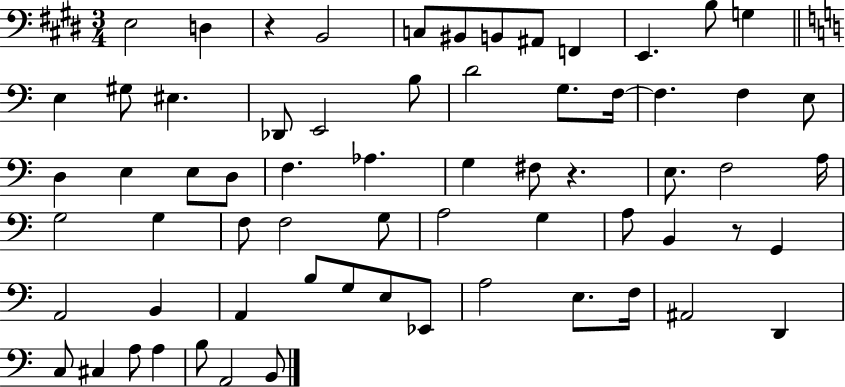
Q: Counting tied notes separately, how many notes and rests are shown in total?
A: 66